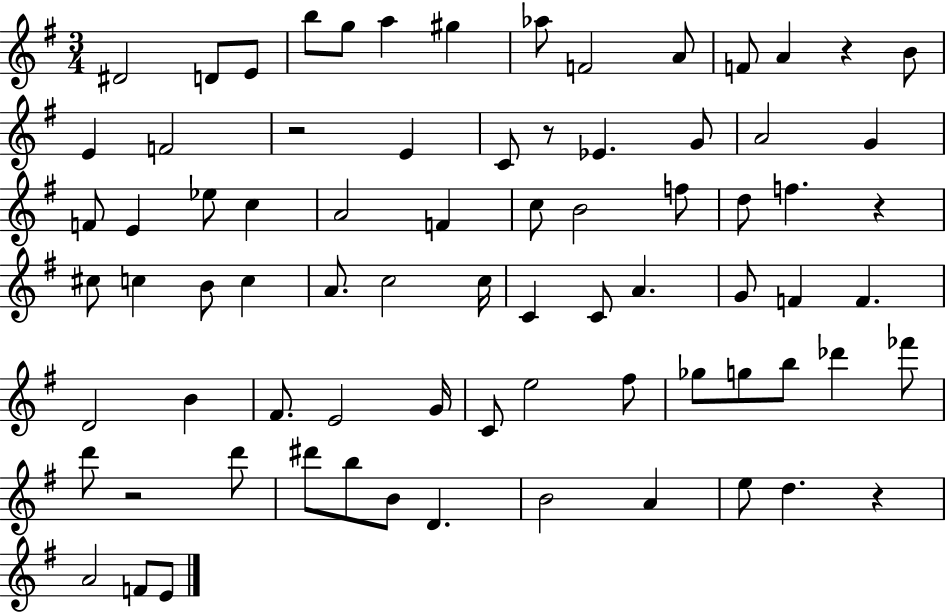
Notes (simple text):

D#4/h D4/e E4/e B5/e G5/e A5/q G#5/q Ab5/e F4/h A4/e F4/e A4/q R/q B4/e E4/q F4/h R/h E4/q C4/e R/e Eb4/q. G4/e A4/h G4/q F4/e E4/q Eb5/e C5/q A4/h F4/q C5/e B4/h F5/e D5/e F5/q. R/q C#5/e C5/q B4/e C5/q A4/e. C5/h C5/s C4/q C4/e A4/q. G4/e F4/q F4/q. D4/h B4/q F#4/e. E4/h G4/s C4/e E5/h F#5/e Gb5/e G5/e B5/e Db6/q Fb6/e D6/e R/h D6/e D#6/e B5/e B4/e D4/q. B4/h A4/q E5/e D5/q. R/q A4/h F4/e E4/e